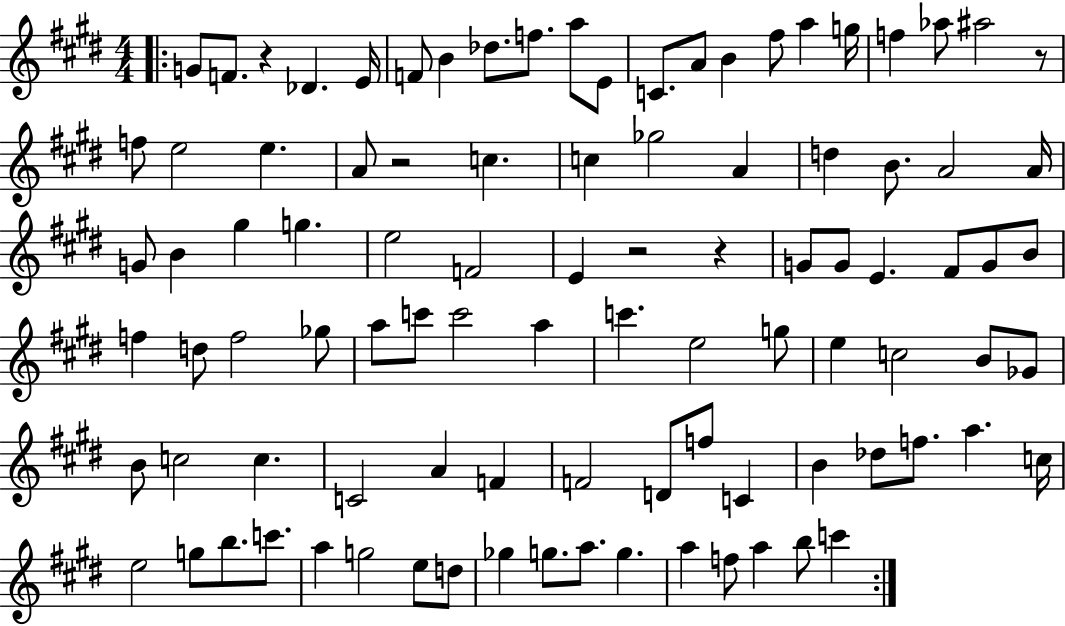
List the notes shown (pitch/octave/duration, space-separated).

G4/e F4/e. R/q Db4/q. E4/s F4/e B4/q Db5/e. F5/e. A5/e E4/e C4/e. A4/e B4/q F#5/e A5/q G5/s F5/q Ab5/e A#5/h R/e F5/e E5/h E5/q. A4/e R/h C5/q. C5/q Gb5/h A4/q D5/q B4/e. A4/h A4/s G4/e B4/q G#5/q G5/q. E5/h F4/h E4/q R/h R/q G4/e G4/e E4/q. F#4/e G4/e B4/e F5/q D5/e F5/h Gb5/e A5/e C6/e C6/h A5/q C6/q. E5/h G5/e E5/q C5/h B4/e Gb4/e B4/e C5/h C5/q. C4/h A4/q F4/q F4/h D4/e F5/e C4/q B4/q Db5/e F5/e. A5/q. C5/s E5/h G5/e B5/e. C6/e. A5/q G5/h E5/e D5/e Gb5/q G5/e. A5/e. G5/q. A5/q F5/e A5/q B5/e C6/q